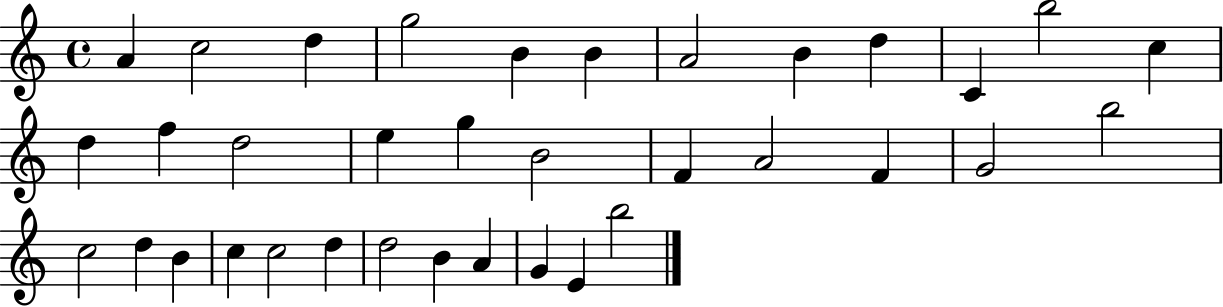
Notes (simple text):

A4/q C5/h D5/q G5/h B4/q B4/q A4/h B4/q D5/q C4/q B5/h C5/q D5/q F5/q D5/h E5/q G5/q B4/h F4/q A4/h F4/q G4/h B5/h C5/h D5/q B4/q C5/q C5/h D5/q D5/h B4/q A4/q G4/q E4/q B5/h